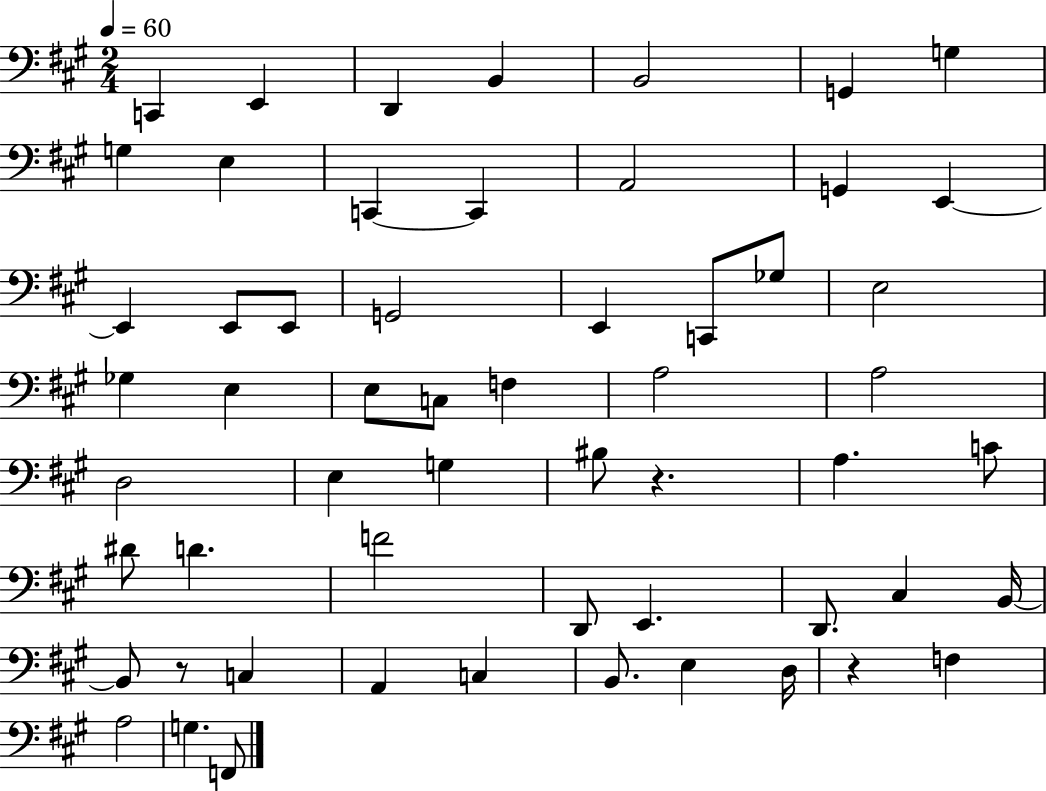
X:1
T:
M:2/4
L:1/8
Q:1/4=60
K:A clef=bass
=C,,2 E,,2 | D,,2 B,,2 | B,,4 | =G,,2 =G,2 |
=G,2 E,2 | =C,,2- =C,,2 | A,,4 | =G,,2 E,,2- |
E,,2 E,, E,, | =G,,4 | E,,2 =C,, _G, | E,4 |
_G,2 E,2 | E, =C, =F,2 | A,4 | A,4 |
D,4 | E,2 =G,2 | ^B, z3 | A,3 =C |
^D =D3 | =F4 | D,, E,,3 | D,,3/2 C,2 B,,/2- |
B,, z =C,2 | A,,2 =C,2 | B,,3/2 E,2 D,/2 | z2 =F,2 |
A,4 | =G,3 =F,, |]